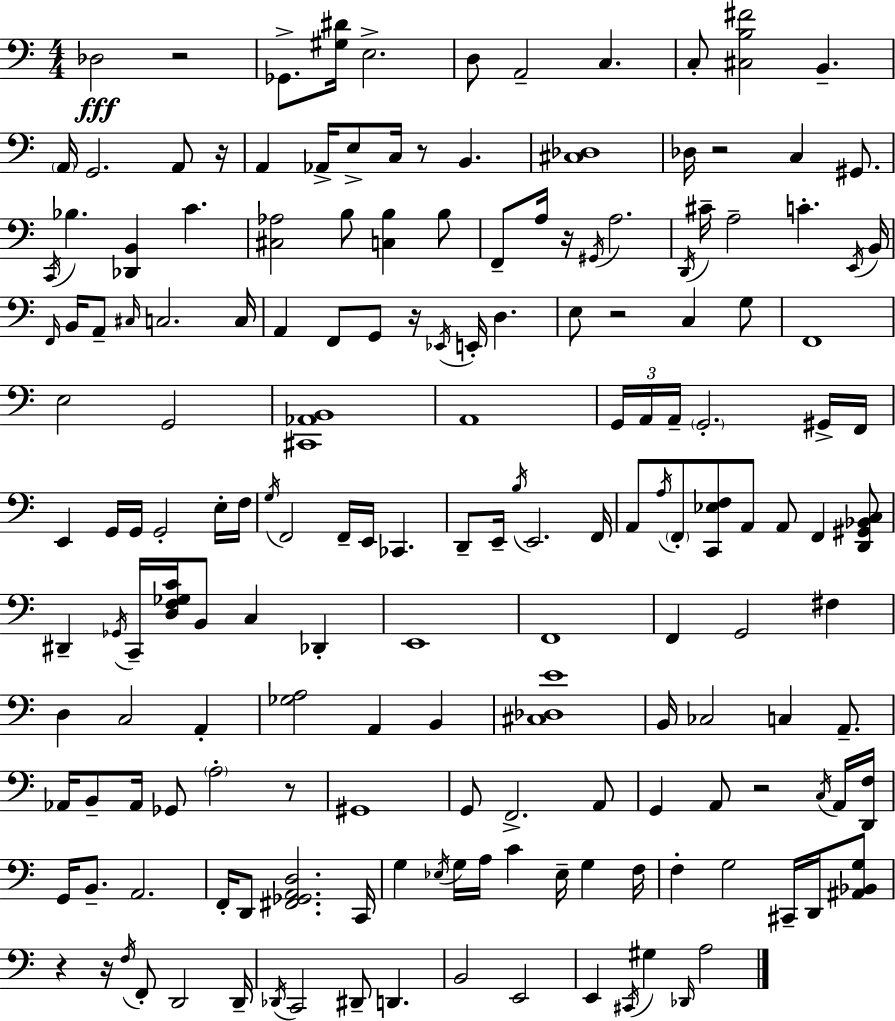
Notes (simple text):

Db3/h R/h Gb2/e. [G#3,D#4]/s E3/h. D3/e A2/h C3/q. C3/e [C#3,B3,F#4]/h B2/q. A2/s G2/h. A2/e R/s A2/q Ab2/s E3/e C3/s R/e B2/q. [C#3,Db3]/w Db3/s R/h C3/q G#2/e. {C2/s} Bb3/q. [Db2,B2]/q C4/q. [C#3,Ab3]/h B3/e [C3,B3]/q B3/e F2/e A3/s R/s {G#2/s} A3/h. {D2/s} C#4/s A3/h C4/q. {E2/s} B2/s {F2/s} B2/s A2/e {C#3/s} C3/h. C3/s A2/q F2/e G2/e R/s {Eb2/s} E2/s D3/q. E3/e R/h C3/q G3/e F2/w E3/h G2/h [C#2,Ab2,B2]/w A2/w 3(G2/s A2/s A2/s) G2/h. G#2/s F2/s E2/q G2/s G2/s G2/h E3/s F3/s {G3/s} F2/h F2/s E2/s Cb2/q. D2/e E2/s {B3/s} E2/h. F2/s A2/e {A3/s} F2/e [C2,Eb3,F3]/e A2/e A2/e F2/q [D2,G#2,Bb2,C3]/e D#2/q {Gb2/s} C2/s [D3,F3,Gb3,C4]/s B2/e C3/q Db2/q E2/w F2/w F2/q G2/h F#3/q D3/q C3/h A2/q [Gb3,A3]/h A2/q B2/q [C#3,Db3,E4]/w B2/s Cb3/h C3/q A2/e. Ab2/s B2/e Ab2/s Gb2/e A3/h R/e G#2/w G2/e F2/h. A2/e G2/q A2/e R/h {C3/s} A2/s [D2,F3]/s G2/s B2/e. A2/h. F2/s D2/e [F#2,Gb2,A2,D3]/h. C2/s G3/q {Eb3/s} G3/s A3/s C4/q Eb3/s G3/q F3/s F3/q G3/h C#2/s D2/s [A#2,Bb2,G3]/e R/q R/s {F3/s} F2/e D2/h D2/s {Db2/s} C2/h D#2/e D2/q. B2/h E2/h E2/q {C#2/s} G#3/q {Db2/s} A3/h